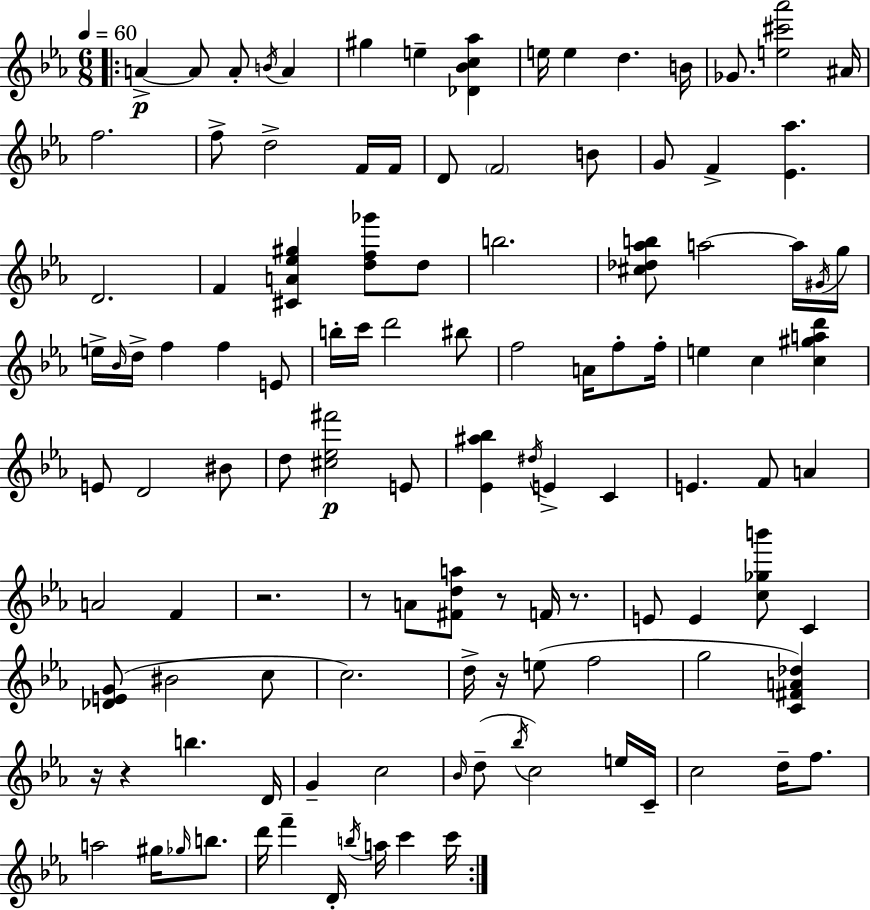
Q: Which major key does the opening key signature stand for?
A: Eb major